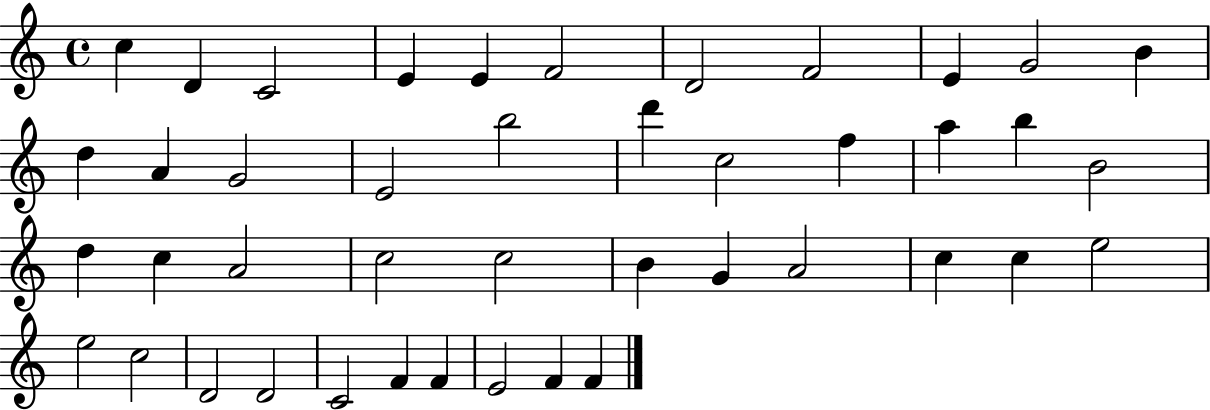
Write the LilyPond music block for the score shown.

{
  \clef treble
  \time 4/4
  \defaultTimeSignature
  \key c \major
  c''4 d'4 c'2 | e'4 e'4 f'2 | d'2 f'2 | e'4 g'2 b'4 | \break d''4 a'4 g'2 | e'2 b''2 | d'''4 c''2 f''4 | a''4 b''4 b'2 | \break d''4 c''4 a'2 | c''2 c''2 | b'4 g'4 a'2 | c''4 c''4 e''2 | \break e''2 c''2 | d'2 d'2 | c'2 f'4 f'4 | e'2 f'4 f'4 | \break \bar "|."
}